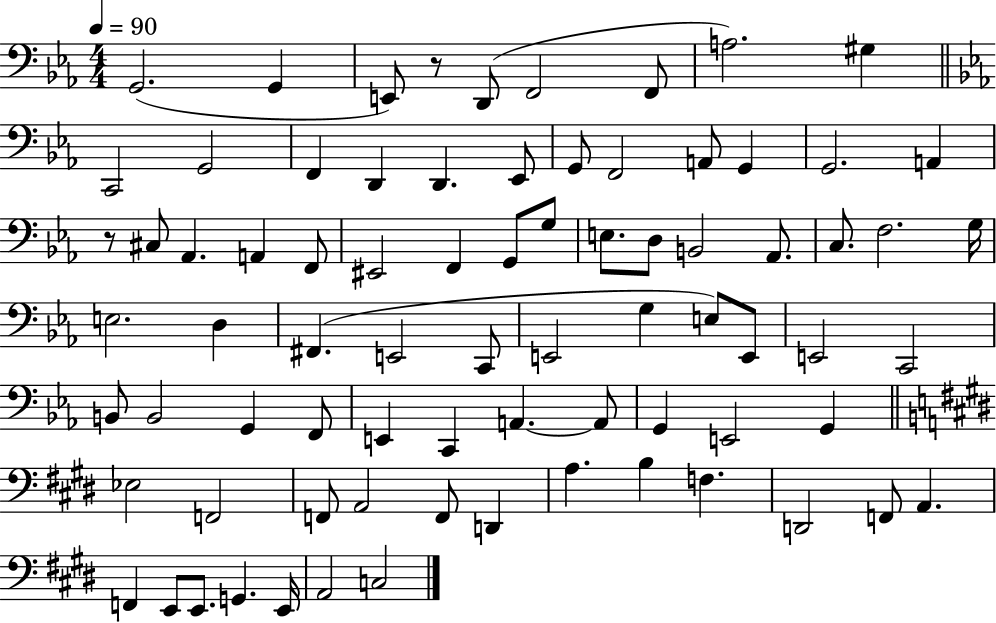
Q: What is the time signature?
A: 4/4